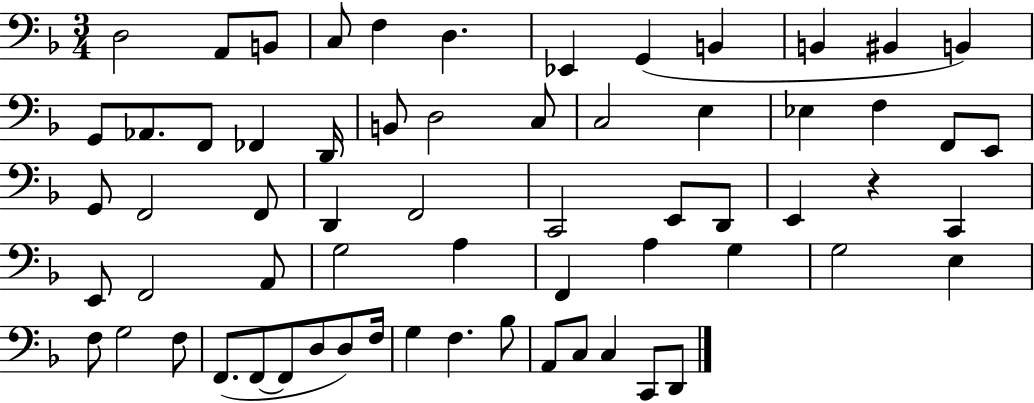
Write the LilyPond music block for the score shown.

{
  \clef bass
  \numericTimeSignature
  \time 3/4
  \key f \major
  d2 a,8 b,8 | c8 f4 d4. | ees,4 g,4( b,4 | b,4 bis,4 b,4) | \break g,8 aes,8. f,8 fes,4 d,16 | b,8 d2 c8 | c2 e4 | ees4 f4 f,8 e,8 | \break g,8 f,2 f,8 | d,4 f,2 | c,2 e,8 d,8 | e,4 r4 c,4 | \break e,8 f,2 a,8 | g2 a4 | f,4 a4 g4 | g2 e4 | \break f8 g2 f8 | f,8.( f,8~ f,8 d8 d8) f16 | g4 f4. bes8 | a,8 c8 c4 c,8 d,8 | \break \bar "|."
}